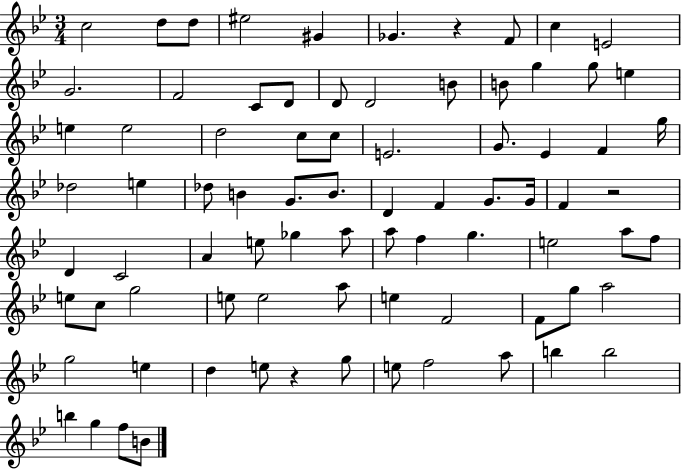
X:1
T:
M:3/4
L:1/8
K:Bb
c4 d d | ^e4 ^G2 | _G3 z2 F | c2 =E4 |
G6 | F4 C D | D D4 =B | =B g2 g =e2 |
=e2 =e4 | d4 c c | =E6 | G3/2 E2 F2 g/2 |
_d4 =e2 | _d =B2 G3/2 =B3/2 | D2 F2 G3/2 G/2 | F2 z4 |
D2 C4 | A2 =e _g2 a | a f2 g3 | =e4 a f |
=e c g4 | =e =e4 a | =e2 F4 | F g a4 |
g4 =e2 | d2 =e z2 g | =e f4 a | =b2 =b4 |
=b2 g2 f =B |]